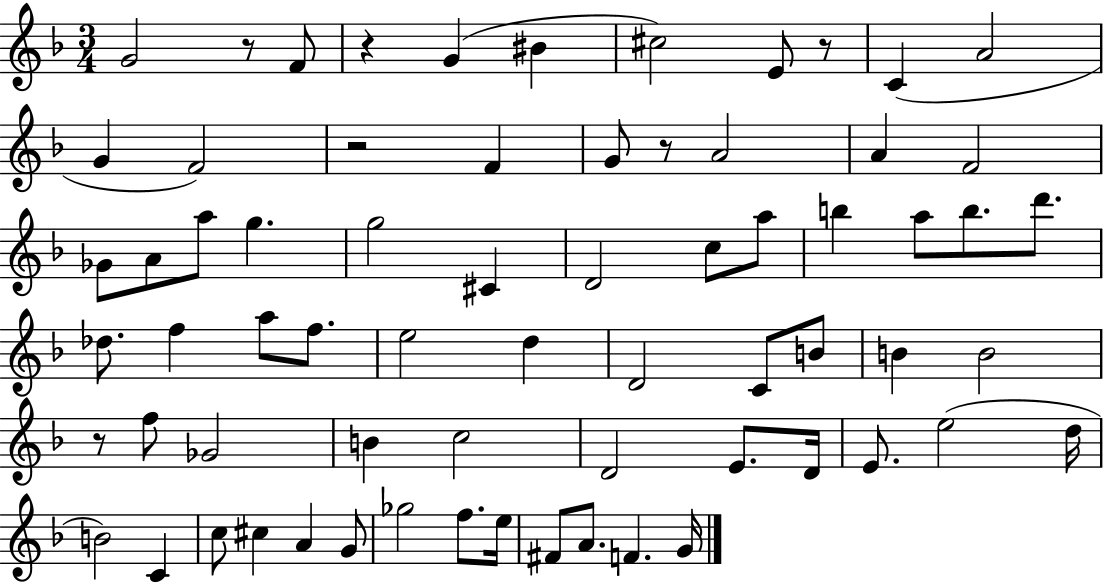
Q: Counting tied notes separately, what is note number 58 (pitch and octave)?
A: E5